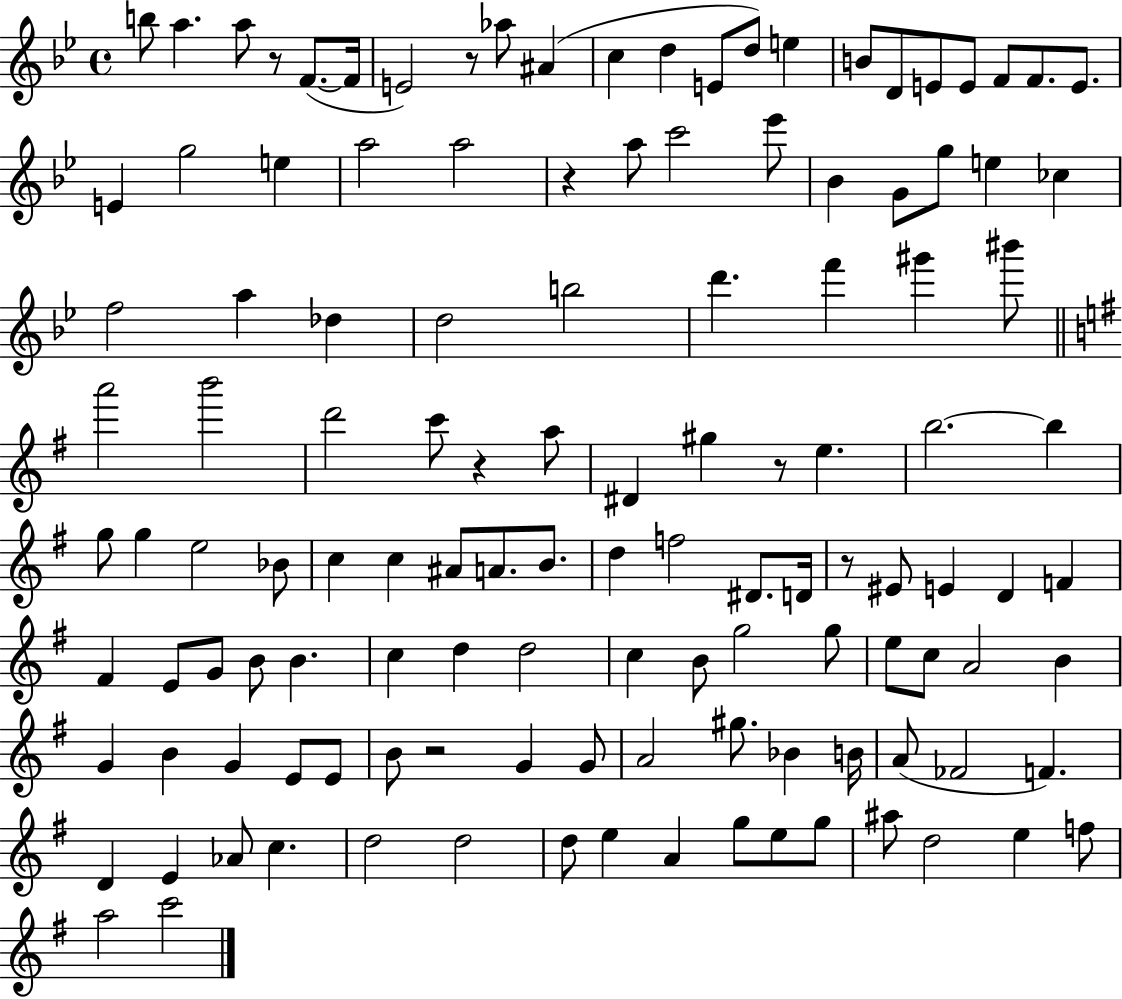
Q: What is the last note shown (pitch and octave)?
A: C6